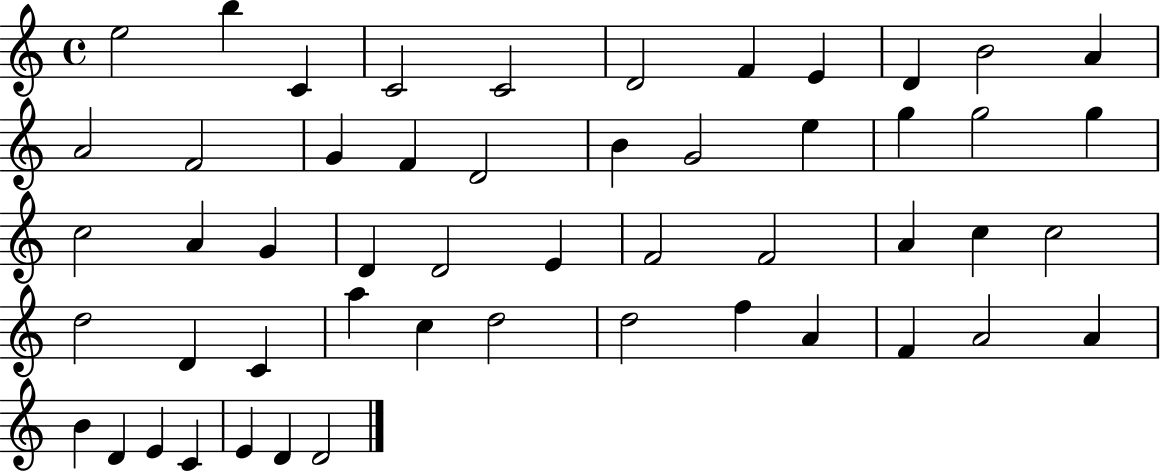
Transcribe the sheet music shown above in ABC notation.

X:1
T:
M:C
L:1/8
K:C
e4 b2 C2 | C4 C4 | D4 F2 E2 | D2 B4 A2 |
A4 F4 | G2 F2 D4 | B2 G4 e2 | g2 g4 g2 |
c4 A2 G2 | D2 D4 E2 | F4 F4 | A2 c2 c4 |
d4 D2 C2 | a2 c2 d4 | d4 f2 A2 | F2 A4 A2 |
B2 D2 E2 C2 | E2 D2 D4 |]